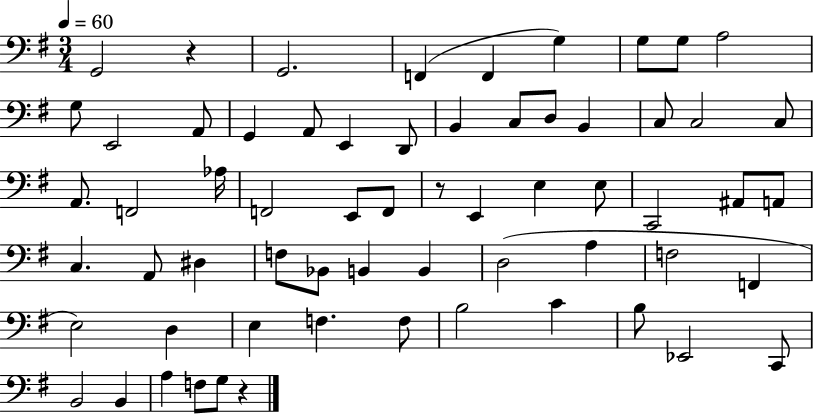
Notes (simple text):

G2/h R/q G2/h. F2/q F2/q G3/q G3/e G3/e A3/h G3/e E2/h A2/e G2/q A2/e E2/q D2/e B2/q C3/e D3/e B2/q C3/e C3/h C3/e A2/e. F2/h Ab3/s F2/h E2/e F2/e R/e E2/q E3/q E3/e C2/h A#2/e A2/e C3/q. A2/e D#3/q F3/e Bb2/e B2/q B2/q D3/h A3/q F3/h F2/q E3/h D3/q E3/q F3/q. F3/e B3/h C4/q B3/e Eb2/h C2/e B2/h B2/q A3/q F3/e G3/e R/q